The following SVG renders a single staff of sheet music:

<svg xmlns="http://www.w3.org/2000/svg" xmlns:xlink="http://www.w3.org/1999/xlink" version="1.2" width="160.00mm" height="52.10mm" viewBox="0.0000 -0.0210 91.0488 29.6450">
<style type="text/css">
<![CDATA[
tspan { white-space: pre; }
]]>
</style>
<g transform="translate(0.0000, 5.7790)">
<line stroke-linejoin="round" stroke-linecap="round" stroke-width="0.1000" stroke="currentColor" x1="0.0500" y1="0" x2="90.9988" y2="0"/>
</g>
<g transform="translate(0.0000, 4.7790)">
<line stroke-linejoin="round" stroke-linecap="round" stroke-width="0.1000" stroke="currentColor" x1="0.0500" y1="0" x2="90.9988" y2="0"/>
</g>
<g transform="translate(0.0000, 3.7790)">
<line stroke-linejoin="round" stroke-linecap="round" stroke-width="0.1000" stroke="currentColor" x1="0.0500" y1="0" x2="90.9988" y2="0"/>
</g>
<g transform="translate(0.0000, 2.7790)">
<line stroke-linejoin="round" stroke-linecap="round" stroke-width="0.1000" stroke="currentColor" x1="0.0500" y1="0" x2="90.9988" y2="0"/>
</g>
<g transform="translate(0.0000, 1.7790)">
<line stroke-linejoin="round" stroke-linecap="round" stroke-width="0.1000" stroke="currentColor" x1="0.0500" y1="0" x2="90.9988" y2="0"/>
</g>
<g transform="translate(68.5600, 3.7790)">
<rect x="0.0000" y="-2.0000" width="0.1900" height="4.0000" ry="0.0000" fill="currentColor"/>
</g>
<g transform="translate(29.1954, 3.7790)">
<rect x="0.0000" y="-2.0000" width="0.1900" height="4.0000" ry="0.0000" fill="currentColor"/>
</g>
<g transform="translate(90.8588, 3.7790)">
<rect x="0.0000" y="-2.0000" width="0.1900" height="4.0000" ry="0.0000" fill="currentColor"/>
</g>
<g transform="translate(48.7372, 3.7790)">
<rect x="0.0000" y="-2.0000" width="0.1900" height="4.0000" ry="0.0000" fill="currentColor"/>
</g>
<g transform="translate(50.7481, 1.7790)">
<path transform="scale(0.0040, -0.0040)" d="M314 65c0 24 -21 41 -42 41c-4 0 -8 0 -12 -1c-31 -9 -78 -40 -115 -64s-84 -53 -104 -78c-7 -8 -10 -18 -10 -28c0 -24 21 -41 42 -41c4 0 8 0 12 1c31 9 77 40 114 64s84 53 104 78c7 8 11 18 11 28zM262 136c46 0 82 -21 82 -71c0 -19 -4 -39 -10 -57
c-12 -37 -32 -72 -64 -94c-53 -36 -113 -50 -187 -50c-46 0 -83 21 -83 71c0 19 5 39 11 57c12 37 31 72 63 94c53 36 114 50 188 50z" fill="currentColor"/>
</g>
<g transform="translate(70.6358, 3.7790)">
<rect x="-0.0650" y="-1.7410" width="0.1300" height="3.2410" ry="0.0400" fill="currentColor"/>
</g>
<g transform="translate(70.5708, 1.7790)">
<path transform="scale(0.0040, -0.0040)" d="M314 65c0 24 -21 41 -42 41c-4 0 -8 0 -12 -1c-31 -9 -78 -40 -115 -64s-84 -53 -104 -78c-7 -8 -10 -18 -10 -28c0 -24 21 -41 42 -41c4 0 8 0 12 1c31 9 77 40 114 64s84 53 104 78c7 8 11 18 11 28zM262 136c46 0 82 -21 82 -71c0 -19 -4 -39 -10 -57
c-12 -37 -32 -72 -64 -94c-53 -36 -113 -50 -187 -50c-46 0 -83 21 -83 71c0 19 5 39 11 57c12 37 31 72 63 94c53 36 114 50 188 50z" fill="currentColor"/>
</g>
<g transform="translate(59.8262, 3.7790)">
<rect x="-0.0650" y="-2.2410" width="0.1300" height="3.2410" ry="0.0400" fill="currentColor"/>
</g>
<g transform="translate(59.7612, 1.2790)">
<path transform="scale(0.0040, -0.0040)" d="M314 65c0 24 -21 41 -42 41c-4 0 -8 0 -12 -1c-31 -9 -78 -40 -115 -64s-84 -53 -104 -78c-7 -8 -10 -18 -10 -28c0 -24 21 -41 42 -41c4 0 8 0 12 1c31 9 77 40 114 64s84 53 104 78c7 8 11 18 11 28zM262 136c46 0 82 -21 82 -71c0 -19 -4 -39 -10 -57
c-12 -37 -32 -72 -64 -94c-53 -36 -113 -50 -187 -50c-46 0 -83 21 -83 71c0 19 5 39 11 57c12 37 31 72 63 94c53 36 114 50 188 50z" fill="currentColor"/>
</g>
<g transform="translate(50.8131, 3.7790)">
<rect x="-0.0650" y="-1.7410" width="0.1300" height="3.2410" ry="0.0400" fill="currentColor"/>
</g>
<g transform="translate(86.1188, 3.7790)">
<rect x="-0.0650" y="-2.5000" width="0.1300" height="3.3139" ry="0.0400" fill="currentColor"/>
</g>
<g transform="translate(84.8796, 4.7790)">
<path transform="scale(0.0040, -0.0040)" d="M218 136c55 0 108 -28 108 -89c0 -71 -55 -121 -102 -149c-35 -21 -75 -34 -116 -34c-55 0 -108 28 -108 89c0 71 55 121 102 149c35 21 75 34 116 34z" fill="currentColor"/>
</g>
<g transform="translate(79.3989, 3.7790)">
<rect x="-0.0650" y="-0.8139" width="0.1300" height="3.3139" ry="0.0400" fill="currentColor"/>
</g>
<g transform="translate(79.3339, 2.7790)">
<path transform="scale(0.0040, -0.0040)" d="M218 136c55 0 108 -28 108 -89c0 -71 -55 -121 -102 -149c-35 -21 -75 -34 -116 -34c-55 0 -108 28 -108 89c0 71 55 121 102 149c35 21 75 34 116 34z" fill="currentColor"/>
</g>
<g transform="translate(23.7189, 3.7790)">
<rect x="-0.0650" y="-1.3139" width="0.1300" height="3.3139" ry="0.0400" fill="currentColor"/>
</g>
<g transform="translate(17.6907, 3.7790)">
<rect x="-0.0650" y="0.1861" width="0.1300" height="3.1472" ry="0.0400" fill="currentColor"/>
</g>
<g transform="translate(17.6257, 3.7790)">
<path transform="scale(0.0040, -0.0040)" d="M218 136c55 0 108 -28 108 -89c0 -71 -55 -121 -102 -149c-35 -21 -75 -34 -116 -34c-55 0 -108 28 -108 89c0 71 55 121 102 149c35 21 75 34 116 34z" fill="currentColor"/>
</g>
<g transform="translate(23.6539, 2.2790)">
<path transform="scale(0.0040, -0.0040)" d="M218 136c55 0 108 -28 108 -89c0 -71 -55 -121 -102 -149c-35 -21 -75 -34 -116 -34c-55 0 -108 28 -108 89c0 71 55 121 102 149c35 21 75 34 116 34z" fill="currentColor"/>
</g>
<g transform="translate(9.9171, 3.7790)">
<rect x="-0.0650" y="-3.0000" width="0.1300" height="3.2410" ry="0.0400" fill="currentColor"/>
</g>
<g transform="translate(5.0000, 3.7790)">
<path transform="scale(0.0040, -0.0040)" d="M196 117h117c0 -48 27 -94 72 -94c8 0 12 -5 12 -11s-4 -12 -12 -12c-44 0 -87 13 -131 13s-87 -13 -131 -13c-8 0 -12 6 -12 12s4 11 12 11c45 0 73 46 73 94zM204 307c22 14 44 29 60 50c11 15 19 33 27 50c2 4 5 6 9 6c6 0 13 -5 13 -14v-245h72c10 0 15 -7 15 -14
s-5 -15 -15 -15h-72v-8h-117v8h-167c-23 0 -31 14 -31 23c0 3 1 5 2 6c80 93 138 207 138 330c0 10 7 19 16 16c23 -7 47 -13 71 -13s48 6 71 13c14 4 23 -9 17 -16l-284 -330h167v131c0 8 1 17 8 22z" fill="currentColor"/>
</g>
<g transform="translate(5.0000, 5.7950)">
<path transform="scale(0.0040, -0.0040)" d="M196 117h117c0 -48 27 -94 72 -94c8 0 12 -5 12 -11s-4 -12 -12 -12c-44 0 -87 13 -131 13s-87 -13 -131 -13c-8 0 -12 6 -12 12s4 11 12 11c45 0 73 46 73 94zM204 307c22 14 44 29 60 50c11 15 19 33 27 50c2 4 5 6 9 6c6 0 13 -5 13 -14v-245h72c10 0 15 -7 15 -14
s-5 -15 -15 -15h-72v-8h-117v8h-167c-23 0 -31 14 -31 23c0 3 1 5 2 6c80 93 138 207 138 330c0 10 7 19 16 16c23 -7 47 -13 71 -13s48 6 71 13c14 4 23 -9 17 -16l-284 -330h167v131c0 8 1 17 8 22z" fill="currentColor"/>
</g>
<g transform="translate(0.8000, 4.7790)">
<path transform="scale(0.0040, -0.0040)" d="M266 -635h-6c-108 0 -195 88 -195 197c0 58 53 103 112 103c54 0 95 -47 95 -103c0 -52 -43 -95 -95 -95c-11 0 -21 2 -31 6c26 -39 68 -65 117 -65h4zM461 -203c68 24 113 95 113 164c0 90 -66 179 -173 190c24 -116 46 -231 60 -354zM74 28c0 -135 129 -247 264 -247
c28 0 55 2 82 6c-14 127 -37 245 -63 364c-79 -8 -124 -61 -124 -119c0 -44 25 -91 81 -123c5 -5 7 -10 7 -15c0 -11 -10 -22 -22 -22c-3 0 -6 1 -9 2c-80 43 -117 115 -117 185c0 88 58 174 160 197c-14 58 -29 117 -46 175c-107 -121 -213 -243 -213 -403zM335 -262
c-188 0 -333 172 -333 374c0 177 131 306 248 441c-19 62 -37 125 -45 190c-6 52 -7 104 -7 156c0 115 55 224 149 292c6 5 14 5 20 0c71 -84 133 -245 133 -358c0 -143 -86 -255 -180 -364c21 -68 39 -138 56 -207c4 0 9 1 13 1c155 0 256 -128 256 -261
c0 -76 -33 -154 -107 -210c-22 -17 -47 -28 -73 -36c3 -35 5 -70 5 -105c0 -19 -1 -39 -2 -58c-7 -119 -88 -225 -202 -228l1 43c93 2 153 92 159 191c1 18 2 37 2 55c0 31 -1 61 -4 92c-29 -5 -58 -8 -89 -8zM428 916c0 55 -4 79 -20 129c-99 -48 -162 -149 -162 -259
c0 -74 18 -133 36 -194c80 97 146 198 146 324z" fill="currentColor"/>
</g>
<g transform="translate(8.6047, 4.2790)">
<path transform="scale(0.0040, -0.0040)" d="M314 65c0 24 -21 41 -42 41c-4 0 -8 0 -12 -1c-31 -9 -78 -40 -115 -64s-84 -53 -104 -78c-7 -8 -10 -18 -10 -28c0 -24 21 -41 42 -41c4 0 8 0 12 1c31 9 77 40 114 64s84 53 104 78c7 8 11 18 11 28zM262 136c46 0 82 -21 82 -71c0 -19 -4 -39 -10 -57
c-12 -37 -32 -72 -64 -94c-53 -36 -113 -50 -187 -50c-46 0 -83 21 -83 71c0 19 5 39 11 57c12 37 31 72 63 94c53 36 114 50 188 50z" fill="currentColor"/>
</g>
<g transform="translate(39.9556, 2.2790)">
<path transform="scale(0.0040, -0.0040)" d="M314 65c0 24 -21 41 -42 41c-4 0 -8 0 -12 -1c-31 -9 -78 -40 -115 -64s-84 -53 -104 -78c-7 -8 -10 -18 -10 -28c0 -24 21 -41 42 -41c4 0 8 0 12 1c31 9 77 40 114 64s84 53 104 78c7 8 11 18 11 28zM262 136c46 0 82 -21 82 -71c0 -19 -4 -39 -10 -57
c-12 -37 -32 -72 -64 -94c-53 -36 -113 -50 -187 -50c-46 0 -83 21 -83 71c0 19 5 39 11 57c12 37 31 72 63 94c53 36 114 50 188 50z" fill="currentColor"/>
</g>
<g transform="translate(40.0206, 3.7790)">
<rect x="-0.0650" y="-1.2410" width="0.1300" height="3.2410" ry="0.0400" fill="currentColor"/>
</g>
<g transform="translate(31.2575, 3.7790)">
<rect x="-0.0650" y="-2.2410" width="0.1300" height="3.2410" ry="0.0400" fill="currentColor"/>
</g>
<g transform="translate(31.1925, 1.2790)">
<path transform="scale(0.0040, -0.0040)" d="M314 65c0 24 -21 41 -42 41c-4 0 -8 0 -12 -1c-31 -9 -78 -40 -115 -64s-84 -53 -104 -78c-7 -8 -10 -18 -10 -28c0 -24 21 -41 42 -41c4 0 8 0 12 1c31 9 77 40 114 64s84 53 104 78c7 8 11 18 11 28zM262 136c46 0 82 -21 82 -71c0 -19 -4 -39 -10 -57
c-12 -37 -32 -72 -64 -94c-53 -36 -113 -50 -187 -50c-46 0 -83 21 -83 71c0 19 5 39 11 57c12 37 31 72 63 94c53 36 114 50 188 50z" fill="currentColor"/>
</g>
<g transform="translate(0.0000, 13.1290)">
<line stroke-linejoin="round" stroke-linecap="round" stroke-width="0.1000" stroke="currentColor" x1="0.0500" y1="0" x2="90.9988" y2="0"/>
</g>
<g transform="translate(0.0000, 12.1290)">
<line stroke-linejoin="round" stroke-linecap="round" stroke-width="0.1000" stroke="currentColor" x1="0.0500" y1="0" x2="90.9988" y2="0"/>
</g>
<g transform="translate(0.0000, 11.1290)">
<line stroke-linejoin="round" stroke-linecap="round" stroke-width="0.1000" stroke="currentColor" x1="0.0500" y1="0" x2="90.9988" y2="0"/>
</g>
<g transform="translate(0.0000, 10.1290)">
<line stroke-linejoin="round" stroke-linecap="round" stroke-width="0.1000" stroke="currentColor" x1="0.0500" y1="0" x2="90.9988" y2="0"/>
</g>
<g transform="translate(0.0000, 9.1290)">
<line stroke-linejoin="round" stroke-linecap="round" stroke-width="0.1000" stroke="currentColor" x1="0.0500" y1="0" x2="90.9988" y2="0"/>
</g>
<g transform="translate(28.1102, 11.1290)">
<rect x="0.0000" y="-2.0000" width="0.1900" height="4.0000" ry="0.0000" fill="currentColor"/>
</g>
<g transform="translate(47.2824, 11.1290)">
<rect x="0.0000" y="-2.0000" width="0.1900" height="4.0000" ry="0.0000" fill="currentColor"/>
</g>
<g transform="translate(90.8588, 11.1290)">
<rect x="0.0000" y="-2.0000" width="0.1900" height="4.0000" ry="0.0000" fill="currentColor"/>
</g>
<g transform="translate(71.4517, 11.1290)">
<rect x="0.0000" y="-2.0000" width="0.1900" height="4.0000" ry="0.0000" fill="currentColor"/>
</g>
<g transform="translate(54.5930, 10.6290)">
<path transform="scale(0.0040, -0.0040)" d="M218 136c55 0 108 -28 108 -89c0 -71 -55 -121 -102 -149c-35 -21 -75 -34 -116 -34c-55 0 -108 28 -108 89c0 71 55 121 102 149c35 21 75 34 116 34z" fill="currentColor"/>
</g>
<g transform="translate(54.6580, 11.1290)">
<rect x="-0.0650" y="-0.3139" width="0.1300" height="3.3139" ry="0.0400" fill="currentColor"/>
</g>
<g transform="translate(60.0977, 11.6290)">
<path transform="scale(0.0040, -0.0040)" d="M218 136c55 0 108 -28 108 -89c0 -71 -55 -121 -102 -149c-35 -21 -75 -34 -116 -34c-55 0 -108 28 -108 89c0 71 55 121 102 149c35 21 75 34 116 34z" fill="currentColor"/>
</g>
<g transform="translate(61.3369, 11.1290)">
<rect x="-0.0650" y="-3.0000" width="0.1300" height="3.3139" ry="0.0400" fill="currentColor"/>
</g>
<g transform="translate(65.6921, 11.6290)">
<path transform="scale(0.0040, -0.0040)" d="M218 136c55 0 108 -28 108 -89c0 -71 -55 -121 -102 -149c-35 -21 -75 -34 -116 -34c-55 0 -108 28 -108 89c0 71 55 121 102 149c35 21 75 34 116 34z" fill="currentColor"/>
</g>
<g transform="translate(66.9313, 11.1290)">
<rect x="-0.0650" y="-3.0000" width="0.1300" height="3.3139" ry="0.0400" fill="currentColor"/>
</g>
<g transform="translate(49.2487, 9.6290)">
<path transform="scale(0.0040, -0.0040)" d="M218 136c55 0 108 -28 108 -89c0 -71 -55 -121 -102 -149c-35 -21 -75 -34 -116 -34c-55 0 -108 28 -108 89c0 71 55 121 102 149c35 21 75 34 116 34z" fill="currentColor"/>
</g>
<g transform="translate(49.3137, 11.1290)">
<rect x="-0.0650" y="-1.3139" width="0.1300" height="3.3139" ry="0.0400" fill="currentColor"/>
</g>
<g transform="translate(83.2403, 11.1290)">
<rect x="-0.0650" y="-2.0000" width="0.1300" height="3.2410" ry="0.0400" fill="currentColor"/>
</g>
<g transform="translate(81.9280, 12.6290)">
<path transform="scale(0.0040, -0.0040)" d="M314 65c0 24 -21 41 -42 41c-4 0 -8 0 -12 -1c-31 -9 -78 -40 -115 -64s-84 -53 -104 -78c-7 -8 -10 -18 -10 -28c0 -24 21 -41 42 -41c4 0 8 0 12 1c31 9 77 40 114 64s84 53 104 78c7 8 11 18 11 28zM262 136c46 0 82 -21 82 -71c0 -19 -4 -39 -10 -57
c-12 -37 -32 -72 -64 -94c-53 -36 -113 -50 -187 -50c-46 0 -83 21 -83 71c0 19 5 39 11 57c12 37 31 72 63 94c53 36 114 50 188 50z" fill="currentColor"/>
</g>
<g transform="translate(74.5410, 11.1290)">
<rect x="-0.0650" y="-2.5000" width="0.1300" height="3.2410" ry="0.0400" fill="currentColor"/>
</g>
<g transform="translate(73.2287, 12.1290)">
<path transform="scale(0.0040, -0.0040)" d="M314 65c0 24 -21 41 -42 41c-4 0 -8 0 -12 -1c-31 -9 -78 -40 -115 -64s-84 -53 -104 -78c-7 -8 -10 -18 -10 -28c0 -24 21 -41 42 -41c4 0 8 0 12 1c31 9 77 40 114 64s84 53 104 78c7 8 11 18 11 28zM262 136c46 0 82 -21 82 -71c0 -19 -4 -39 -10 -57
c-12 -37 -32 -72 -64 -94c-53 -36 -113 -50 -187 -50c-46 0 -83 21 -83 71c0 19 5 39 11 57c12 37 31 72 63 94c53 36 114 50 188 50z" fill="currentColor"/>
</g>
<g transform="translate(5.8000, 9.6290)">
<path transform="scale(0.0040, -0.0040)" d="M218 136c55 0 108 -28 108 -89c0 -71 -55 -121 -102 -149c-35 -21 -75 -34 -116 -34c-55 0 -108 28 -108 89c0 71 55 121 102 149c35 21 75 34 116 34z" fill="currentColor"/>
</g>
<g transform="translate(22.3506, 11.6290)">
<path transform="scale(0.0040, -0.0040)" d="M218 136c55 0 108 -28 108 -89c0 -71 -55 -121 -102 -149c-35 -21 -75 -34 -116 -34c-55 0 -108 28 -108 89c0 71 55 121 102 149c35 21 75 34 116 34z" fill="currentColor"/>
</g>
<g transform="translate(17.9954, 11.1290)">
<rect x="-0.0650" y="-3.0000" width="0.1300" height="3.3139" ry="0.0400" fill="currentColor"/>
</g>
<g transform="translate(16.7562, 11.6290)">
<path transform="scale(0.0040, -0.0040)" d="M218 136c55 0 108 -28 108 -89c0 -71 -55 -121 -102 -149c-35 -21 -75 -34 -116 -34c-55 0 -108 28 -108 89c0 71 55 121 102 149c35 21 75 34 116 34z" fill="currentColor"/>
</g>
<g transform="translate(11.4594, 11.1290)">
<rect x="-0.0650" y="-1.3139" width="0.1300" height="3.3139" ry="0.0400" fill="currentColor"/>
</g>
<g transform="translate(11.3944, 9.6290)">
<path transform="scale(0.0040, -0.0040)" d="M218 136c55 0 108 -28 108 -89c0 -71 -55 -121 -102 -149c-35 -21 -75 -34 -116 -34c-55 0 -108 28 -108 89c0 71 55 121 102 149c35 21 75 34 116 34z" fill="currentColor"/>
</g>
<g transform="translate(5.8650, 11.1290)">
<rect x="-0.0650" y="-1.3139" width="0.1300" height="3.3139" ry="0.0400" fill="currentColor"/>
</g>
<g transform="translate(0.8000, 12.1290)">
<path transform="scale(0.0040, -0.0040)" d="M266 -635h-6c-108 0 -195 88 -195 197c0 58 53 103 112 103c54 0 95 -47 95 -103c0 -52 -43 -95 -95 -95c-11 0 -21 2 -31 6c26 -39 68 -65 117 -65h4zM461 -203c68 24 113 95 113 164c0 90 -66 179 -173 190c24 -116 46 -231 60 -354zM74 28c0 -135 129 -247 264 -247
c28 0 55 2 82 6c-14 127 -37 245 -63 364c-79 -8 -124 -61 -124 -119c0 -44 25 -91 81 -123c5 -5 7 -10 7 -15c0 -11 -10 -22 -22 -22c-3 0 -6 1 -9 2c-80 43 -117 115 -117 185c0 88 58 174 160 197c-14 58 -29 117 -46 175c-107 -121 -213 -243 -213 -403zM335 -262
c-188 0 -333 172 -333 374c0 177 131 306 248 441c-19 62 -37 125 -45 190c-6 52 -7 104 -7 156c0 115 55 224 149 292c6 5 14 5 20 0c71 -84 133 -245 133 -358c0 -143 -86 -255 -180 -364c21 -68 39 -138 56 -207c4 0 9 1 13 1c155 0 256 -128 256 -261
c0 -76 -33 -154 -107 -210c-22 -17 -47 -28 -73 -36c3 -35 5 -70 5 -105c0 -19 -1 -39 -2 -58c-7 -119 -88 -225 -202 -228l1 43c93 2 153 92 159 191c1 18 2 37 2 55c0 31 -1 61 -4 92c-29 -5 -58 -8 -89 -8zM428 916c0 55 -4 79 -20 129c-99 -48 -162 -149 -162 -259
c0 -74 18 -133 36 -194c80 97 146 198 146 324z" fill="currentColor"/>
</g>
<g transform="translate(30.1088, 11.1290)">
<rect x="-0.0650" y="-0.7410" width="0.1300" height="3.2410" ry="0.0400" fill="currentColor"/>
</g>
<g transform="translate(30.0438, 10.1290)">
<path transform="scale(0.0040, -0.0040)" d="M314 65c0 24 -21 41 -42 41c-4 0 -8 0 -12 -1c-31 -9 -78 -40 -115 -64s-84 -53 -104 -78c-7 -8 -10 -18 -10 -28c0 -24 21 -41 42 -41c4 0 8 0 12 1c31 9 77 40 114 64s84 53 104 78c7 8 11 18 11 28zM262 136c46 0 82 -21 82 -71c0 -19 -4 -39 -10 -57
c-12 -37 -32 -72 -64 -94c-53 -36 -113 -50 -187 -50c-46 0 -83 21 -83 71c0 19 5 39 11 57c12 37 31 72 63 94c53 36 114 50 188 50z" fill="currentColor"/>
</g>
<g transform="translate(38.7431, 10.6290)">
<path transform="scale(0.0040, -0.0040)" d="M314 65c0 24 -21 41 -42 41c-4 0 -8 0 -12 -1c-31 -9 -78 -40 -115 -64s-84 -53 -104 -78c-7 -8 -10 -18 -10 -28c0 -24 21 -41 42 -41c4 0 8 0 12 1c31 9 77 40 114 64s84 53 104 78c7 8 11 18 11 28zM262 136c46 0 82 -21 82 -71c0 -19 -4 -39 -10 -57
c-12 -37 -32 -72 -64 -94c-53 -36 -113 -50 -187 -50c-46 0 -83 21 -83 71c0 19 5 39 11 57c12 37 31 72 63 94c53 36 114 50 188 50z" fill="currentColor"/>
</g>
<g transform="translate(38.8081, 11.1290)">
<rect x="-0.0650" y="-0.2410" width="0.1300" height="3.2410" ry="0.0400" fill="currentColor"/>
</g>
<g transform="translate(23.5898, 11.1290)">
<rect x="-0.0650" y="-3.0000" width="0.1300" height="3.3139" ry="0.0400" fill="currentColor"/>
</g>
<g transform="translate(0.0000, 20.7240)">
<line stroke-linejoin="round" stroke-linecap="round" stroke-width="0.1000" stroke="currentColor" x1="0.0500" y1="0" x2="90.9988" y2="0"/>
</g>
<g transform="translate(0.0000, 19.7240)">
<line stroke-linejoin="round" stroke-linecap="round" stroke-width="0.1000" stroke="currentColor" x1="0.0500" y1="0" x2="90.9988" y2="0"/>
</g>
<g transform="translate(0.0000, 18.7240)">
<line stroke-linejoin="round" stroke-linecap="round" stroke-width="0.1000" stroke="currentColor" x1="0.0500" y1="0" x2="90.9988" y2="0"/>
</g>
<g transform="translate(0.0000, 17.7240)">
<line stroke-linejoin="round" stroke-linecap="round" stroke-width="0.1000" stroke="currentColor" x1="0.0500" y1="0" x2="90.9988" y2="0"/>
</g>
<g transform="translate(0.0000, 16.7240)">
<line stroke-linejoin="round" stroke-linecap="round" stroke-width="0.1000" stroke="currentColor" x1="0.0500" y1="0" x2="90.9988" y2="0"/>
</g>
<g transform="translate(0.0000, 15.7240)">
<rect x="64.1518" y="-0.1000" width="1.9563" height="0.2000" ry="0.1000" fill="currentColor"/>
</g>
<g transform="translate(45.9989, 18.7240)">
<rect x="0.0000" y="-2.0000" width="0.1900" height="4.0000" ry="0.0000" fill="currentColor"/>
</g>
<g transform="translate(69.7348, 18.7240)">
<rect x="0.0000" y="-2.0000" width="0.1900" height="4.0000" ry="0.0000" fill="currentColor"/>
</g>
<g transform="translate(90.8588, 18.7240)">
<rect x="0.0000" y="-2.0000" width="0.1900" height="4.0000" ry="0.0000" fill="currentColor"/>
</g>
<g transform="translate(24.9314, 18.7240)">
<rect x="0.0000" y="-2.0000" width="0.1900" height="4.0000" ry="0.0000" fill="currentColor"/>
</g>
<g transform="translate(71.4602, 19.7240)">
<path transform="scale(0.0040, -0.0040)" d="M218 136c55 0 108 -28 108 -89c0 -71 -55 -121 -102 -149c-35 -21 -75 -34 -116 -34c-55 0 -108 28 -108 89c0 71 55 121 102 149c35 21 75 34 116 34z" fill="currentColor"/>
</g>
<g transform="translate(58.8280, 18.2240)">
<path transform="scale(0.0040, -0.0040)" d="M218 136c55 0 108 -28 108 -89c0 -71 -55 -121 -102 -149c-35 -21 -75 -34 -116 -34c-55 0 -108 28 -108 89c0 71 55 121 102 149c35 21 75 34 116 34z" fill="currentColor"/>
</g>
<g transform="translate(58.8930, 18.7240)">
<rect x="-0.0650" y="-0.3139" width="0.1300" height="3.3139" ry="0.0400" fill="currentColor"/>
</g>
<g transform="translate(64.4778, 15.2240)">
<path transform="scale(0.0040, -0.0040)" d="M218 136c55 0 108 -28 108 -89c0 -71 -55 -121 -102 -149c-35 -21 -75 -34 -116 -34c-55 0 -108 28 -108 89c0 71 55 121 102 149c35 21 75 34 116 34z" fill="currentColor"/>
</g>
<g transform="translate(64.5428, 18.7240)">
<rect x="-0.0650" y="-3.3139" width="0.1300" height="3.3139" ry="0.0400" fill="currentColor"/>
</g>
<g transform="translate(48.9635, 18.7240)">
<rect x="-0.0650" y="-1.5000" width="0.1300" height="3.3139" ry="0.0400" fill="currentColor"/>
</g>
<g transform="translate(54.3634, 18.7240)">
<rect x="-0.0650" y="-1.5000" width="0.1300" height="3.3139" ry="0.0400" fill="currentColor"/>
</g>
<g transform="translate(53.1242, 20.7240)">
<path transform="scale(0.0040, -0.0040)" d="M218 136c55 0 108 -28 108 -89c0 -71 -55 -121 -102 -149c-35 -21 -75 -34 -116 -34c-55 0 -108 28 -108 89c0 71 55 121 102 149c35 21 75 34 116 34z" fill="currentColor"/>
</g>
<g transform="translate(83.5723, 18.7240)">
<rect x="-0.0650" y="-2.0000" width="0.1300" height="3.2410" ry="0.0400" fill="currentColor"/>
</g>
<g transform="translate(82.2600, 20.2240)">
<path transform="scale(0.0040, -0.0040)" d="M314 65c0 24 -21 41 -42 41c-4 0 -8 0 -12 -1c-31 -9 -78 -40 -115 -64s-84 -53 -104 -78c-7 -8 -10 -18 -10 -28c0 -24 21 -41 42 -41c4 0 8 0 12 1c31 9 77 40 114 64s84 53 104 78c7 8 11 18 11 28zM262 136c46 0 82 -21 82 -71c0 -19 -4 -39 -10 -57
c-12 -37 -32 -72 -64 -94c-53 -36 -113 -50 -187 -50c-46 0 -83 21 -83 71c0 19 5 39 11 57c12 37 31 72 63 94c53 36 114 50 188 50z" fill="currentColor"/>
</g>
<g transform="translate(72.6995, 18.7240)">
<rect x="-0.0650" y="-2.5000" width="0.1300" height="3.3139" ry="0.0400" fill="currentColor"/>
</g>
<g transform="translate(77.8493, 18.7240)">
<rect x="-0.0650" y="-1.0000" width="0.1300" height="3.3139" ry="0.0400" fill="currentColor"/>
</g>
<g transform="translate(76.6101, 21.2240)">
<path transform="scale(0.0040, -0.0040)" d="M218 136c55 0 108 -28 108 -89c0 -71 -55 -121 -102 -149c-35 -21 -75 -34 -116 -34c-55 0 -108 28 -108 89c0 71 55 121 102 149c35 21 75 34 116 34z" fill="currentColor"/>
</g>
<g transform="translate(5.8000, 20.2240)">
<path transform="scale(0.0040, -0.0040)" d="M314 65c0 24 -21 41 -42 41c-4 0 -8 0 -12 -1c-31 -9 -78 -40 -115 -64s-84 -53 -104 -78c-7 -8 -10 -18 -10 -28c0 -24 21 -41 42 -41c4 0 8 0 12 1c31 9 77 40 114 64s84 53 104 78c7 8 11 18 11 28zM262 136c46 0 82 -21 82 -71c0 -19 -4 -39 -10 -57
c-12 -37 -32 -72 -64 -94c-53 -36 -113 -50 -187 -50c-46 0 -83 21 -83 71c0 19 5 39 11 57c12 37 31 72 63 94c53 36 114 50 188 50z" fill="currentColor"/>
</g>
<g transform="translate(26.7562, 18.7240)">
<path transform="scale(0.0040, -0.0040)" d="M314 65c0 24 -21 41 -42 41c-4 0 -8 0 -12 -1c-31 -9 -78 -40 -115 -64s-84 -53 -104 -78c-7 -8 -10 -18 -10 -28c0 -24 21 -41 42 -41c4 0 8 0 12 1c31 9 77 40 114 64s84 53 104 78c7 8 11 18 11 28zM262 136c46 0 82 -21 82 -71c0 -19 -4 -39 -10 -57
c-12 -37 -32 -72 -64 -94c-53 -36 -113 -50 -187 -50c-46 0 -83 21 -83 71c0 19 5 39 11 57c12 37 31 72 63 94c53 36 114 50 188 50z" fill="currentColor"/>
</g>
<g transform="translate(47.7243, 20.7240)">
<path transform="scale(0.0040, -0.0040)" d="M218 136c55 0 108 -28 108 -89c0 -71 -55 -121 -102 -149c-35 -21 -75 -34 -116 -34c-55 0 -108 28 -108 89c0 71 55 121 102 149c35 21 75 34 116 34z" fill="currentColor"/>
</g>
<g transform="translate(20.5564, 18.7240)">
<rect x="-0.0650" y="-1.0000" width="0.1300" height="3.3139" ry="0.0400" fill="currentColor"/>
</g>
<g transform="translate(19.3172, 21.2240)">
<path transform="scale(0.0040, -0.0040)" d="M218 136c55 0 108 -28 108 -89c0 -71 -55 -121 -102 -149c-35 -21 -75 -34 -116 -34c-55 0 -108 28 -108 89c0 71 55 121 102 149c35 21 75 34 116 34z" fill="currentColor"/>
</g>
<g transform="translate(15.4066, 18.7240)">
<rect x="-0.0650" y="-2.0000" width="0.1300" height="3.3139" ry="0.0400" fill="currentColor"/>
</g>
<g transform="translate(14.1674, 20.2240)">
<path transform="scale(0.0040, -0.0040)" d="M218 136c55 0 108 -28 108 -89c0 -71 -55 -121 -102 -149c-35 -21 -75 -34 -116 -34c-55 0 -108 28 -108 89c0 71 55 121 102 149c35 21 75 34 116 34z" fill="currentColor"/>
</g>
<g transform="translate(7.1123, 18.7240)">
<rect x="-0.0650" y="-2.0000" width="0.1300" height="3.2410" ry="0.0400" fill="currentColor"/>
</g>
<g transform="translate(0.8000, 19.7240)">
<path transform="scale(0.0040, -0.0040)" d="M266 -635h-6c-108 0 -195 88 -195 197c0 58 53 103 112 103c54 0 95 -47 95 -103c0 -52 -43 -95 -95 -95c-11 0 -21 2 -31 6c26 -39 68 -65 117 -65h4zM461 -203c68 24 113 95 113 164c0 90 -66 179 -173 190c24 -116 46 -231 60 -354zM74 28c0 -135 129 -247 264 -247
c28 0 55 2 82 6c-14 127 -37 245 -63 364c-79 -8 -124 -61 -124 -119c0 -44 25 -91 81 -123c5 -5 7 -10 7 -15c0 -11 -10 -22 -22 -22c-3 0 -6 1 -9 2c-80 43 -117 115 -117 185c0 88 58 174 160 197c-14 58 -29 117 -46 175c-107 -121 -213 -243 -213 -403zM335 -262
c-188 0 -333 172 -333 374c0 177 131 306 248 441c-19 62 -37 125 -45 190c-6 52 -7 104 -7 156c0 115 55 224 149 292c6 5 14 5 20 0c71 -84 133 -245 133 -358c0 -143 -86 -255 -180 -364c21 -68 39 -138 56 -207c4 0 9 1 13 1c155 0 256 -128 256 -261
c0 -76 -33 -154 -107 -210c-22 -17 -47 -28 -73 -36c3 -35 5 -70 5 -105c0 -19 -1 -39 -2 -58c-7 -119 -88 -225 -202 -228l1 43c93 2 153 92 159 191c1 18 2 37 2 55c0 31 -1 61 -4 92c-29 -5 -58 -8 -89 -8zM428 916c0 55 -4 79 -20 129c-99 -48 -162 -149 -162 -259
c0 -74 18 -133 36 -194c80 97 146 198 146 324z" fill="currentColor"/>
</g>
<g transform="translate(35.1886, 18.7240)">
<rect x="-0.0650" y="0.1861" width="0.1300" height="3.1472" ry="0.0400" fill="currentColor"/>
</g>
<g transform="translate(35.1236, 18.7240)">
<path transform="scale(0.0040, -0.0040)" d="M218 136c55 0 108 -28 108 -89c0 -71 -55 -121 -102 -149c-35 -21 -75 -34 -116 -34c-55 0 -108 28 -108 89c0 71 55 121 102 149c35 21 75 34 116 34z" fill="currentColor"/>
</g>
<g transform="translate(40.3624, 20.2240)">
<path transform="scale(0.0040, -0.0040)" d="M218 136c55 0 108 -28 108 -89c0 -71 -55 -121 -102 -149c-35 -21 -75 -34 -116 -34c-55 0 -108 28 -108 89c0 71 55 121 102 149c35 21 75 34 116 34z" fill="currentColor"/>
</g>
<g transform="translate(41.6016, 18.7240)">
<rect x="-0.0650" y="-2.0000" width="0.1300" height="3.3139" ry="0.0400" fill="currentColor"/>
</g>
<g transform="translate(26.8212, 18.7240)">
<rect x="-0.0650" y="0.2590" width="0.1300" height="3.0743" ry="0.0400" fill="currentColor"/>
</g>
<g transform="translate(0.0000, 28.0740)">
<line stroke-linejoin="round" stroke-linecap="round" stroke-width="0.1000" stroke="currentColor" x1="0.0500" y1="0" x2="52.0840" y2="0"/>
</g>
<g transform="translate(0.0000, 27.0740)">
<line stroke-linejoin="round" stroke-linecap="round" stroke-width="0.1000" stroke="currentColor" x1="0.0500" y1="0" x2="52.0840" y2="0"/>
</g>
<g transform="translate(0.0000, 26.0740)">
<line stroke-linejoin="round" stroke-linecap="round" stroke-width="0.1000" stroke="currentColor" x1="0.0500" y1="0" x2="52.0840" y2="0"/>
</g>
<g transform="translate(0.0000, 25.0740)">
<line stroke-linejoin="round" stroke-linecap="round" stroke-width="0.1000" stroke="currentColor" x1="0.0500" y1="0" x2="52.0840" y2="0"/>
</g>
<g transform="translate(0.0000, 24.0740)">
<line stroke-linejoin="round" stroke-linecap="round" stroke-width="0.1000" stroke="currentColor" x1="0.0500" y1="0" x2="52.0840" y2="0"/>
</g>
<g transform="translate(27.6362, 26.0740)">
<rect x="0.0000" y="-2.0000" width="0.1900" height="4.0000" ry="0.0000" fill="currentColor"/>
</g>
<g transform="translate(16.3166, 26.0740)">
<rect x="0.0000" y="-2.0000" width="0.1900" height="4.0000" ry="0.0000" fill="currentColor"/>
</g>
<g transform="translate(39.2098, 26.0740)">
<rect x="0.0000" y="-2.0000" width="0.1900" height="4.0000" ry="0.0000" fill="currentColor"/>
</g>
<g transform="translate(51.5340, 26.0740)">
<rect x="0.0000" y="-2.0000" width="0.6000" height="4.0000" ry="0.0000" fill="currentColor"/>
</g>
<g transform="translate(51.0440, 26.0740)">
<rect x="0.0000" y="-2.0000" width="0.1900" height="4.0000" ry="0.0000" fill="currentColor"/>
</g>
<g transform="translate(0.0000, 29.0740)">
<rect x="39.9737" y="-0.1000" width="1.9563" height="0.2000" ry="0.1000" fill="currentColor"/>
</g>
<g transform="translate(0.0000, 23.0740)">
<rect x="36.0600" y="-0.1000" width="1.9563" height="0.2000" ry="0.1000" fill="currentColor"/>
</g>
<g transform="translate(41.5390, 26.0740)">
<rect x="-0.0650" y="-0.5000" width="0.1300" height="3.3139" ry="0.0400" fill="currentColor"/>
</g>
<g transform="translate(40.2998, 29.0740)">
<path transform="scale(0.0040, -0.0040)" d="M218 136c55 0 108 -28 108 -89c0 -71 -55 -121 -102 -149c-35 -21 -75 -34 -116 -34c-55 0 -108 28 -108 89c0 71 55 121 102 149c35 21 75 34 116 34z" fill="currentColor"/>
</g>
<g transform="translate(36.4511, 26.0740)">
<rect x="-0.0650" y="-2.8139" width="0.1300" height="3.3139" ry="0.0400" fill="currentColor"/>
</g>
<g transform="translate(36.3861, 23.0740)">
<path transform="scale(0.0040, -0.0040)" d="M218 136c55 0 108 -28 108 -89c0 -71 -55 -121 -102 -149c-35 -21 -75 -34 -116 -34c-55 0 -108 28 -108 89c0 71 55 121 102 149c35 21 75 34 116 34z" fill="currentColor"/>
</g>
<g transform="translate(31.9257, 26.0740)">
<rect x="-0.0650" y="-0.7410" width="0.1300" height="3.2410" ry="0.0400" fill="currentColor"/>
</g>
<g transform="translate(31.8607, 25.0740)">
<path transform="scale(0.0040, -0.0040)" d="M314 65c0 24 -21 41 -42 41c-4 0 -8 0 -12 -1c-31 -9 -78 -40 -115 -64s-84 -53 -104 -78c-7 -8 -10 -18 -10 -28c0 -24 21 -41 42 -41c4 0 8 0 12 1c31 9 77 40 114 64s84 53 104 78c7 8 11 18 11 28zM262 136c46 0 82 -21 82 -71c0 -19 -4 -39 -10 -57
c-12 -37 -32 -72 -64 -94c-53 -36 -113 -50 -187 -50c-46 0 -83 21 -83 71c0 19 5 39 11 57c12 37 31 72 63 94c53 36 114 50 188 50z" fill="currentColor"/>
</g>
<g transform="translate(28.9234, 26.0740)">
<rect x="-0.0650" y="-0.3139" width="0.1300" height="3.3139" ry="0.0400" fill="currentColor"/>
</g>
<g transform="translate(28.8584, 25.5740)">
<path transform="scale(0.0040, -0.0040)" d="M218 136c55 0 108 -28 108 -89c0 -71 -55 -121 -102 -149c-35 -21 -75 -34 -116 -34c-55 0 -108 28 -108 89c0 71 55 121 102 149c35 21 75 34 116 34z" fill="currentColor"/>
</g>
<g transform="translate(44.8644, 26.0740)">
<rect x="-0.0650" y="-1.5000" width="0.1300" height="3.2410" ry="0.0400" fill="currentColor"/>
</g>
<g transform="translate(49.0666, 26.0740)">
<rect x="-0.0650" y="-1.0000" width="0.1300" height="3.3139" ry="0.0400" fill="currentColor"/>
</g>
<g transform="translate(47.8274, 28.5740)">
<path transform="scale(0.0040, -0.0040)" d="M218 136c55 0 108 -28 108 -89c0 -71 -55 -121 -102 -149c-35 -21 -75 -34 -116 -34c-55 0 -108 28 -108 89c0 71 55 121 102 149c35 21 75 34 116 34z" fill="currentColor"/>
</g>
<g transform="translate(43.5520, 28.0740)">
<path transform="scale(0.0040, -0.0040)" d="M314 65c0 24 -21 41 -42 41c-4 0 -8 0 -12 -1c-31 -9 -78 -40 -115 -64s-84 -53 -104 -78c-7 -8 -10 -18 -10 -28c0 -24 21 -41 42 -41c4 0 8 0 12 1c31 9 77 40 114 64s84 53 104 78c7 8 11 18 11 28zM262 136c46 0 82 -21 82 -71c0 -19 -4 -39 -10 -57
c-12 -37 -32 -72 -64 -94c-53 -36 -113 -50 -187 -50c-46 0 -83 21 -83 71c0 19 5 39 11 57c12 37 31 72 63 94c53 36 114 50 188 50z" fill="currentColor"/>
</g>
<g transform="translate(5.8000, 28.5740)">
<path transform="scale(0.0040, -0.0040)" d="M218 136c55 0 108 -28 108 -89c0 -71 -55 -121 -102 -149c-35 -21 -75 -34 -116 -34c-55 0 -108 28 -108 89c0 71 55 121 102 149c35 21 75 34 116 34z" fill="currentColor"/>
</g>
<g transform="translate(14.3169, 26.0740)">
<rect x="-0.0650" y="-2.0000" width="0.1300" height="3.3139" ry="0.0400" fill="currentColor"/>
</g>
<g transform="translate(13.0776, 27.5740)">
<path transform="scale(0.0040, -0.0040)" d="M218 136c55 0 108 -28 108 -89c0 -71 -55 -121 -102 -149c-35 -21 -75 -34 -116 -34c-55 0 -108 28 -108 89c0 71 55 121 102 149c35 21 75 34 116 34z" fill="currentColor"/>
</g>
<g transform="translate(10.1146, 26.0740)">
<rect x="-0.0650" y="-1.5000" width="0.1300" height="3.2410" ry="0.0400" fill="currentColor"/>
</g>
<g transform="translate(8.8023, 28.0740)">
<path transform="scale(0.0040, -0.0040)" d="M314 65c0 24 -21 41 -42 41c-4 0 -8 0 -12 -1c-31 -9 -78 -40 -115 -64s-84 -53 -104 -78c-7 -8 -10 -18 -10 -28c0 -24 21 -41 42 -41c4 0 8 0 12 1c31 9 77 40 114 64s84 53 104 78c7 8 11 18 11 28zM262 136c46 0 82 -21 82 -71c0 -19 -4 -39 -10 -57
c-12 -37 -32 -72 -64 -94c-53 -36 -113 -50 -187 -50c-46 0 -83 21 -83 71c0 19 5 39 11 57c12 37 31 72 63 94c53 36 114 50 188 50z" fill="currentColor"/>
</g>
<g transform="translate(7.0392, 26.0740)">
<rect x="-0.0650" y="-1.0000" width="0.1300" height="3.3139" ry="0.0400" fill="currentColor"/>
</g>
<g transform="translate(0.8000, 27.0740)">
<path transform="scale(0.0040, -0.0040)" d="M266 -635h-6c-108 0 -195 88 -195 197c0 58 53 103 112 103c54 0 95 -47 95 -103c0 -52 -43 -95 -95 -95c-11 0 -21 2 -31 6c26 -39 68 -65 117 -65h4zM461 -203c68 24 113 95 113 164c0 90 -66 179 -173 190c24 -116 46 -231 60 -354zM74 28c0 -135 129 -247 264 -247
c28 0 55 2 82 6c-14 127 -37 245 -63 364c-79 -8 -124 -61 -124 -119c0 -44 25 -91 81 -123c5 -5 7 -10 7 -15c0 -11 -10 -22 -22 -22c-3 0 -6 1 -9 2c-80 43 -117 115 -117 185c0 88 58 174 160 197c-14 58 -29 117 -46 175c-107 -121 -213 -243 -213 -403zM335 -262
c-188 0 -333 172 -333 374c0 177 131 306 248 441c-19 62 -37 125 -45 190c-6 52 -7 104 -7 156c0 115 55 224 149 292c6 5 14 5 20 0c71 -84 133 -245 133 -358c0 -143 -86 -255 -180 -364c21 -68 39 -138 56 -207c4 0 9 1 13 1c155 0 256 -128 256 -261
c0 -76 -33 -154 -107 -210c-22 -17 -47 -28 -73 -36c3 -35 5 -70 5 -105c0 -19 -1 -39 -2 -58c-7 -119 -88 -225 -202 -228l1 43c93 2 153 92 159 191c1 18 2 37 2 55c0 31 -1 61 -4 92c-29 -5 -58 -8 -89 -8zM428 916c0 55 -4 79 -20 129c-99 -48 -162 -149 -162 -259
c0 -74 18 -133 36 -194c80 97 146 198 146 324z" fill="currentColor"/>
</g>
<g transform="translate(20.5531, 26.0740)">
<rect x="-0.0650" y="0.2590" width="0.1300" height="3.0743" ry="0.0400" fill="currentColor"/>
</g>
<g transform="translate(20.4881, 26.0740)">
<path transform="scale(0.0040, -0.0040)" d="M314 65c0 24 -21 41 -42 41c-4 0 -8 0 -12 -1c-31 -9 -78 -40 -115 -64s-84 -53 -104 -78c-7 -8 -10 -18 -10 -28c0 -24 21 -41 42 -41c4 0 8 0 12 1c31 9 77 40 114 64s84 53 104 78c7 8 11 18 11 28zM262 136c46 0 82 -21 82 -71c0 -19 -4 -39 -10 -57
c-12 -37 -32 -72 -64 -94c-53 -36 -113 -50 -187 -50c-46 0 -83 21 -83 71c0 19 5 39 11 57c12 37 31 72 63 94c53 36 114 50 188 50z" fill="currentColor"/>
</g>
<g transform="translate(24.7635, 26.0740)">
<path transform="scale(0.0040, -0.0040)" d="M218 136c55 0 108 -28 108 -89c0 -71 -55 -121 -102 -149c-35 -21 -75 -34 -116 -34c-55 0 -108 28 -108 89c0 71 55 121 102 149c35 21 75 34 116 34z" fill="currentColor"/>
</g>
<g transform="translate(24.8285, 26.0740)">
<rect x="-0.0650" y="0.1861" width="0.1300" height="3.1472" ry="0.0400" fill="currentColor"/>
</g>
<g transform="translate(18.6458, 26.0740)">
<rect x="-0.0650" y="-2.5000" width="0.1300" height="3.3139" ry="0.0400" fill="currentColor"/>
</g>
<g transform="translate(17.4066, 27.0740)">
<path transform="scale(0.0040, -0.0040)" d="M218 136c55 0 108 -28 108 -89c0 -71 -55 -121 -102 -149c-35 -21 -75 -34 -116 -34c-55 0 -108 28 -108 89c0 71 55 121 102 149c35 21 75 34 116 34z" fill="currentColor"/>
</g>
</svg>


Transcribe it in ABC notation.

X:1
T:
M:4/4
L:1/8
K:C
A4 B2 e2 | g4 e4 | f4 g4 | f4 d2 G2 |
e2 e2 A2 A2 | d4 c4 | e2 c2 A2 A2 | G4 F4 |
F4 F2 D2 | B4 B2 F2 | E2 E2 c2 b2 | G2 D2 F4 |
D2 E4 F2 | G2 B4 B2 | c2 d4 a2 | C2 E4 D2 |]